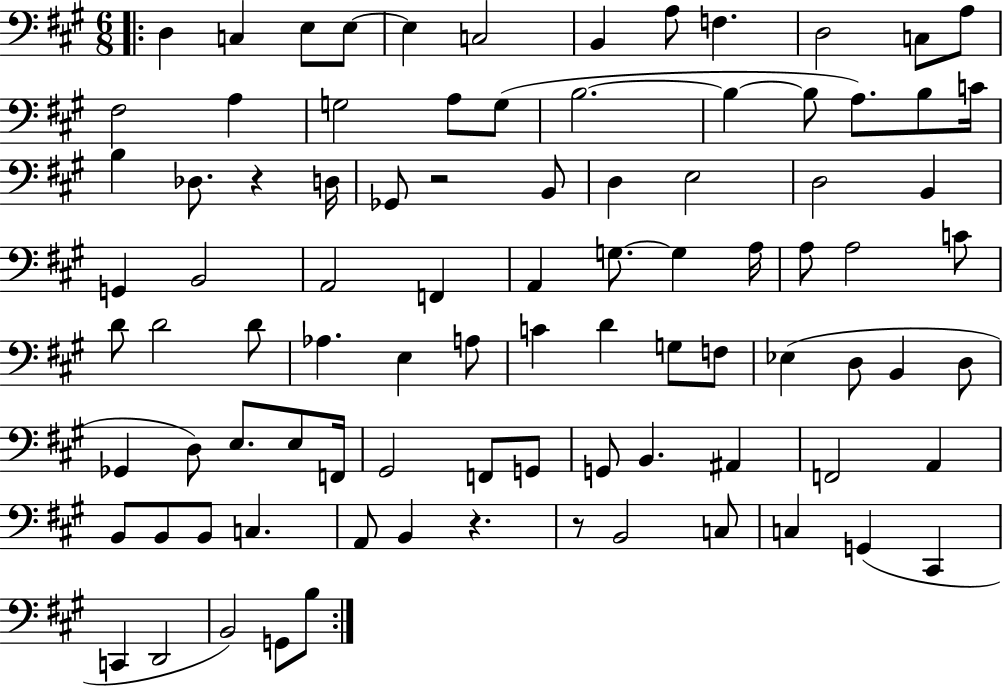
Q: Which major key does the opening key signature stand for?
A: A major